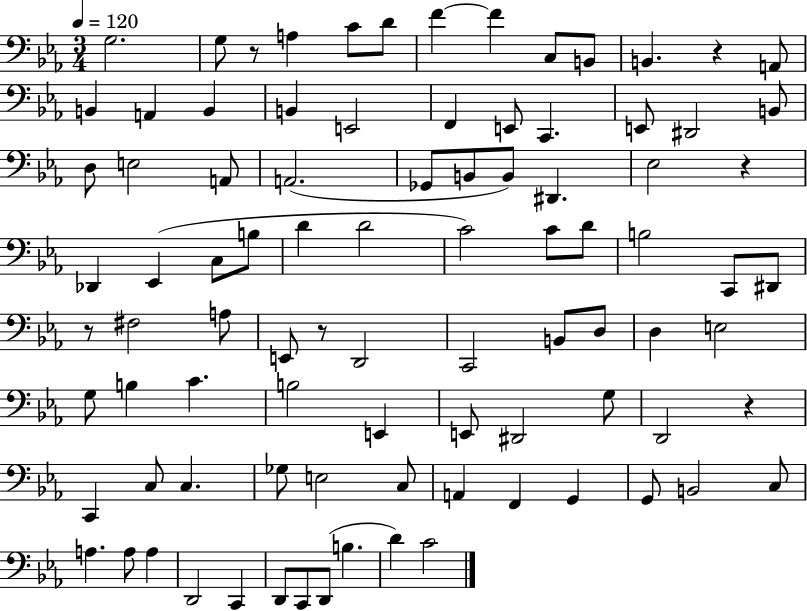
X:1
T:
M:3/4
L:1/8
Q:1/4=120
K:Eb clef=bass
G,6 | G, z =A,2 C D | F2- F2 C, =B,, | =B,,3 z2 =A,, |
=B,,2 =A,,2 =B,,2 | =B,,2 =E,,4 | F,,2 =E,, C,,3 | =E,, ^D,,4 =B,, |
D, =E,4 =A,, | (=A,,6 | _G,, =B,, =B,,) ^D,,3 | E,4 z2 |
_D,,2 (E,,2 C, =B, | D2 D4 | C4) C D | =B,4 C,, ^D,, |
z ^F,4 =A, | =E,, z D,,4 | C,,4 =B,, D, | D,2 =E,4 |
G, =B,2 C3 | =B,4 =E,,2 | =E,, ^D,,4 G, | D,,4 z2 |
C,,2 C, C,3 | _G, =E,4 C, | =A,,2 F,,2 G,,2 | G,, =B,,4 C, |
=A,3 =A, =A,2 | D,,4 C,,2 | D,, C,, (D,, =B,3 | D2) C4 |]